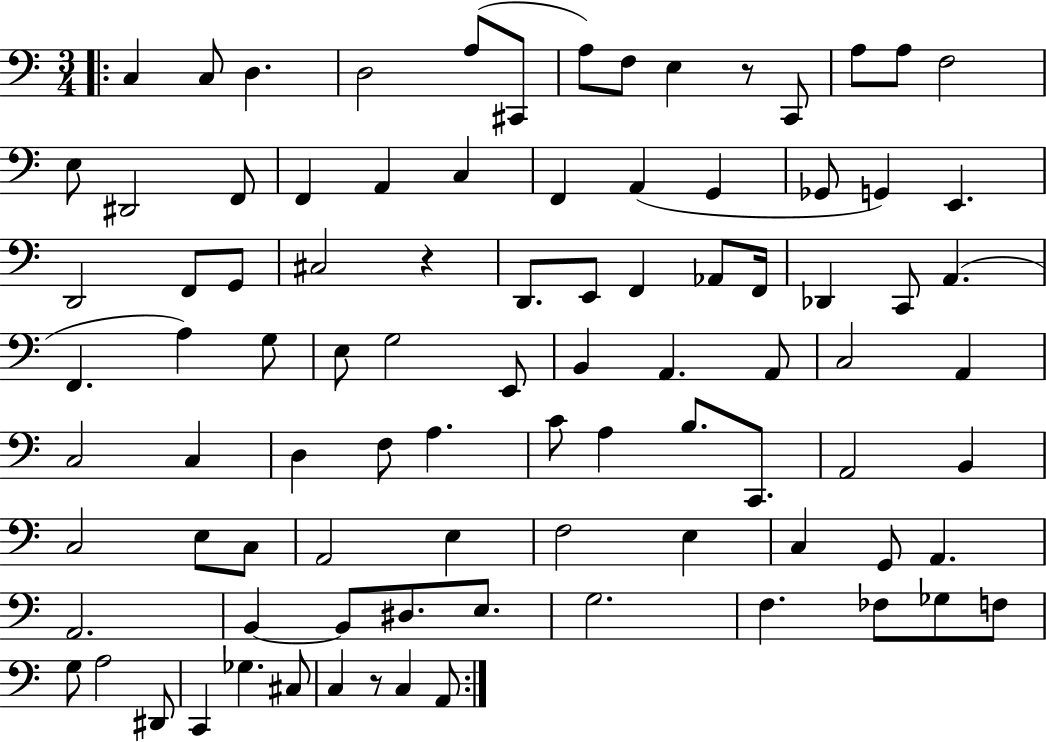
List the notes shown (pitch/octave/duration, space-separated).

C3/q C3/e D3/q. D3/h A3/e C#2/e A3/e F3/e E3/q R/e C2/e A3/e A3/e F3/h E3/e D#2/h F2/e F2/q A2/q C3/q F2/q A2/q G2/q Gb2/e G2/q E2/q. D2/h F2/e G2/e C#3/h R/q D2/e. E2/e F2/q Ab2/e F2/s Db2/q C2/e A2/q. F2/q. A3/q G3/e E3/e G3/h E2/e B2/q A2/q. A2/e C3/h A2/q C3/h C3/q D3/q F3/e A3/q. C4/e A3/q B3/e. C2/e. A2/h B2/q C3/h E3/e C3/e A2/h E3/q F3/h E3/q C3/q G2/e A2/q. A2/h. B2/q B2/e D#3/e. E3/e. G3/h. F3/q. Fb3/e Gb3/e F3/e G3/e A3/h D#2/e C2/q Gb3/q. C#3/e C3/q R/e C3/q A2/e